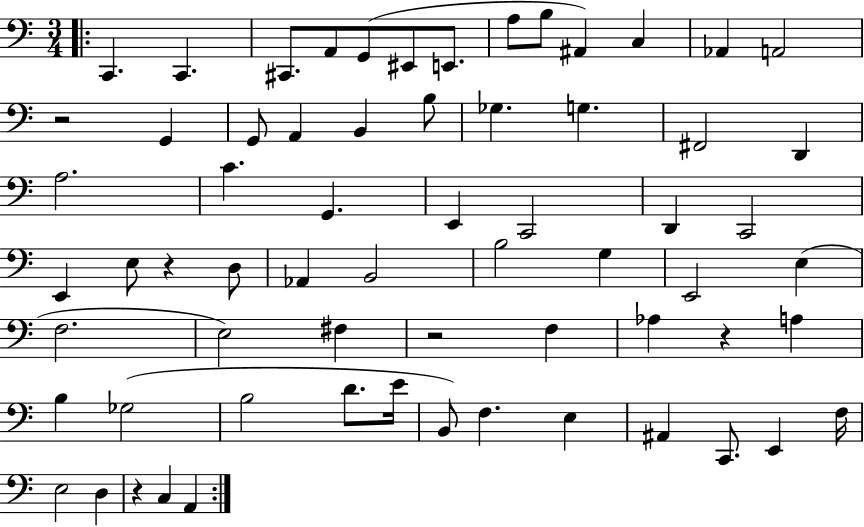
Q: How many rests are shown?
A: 5